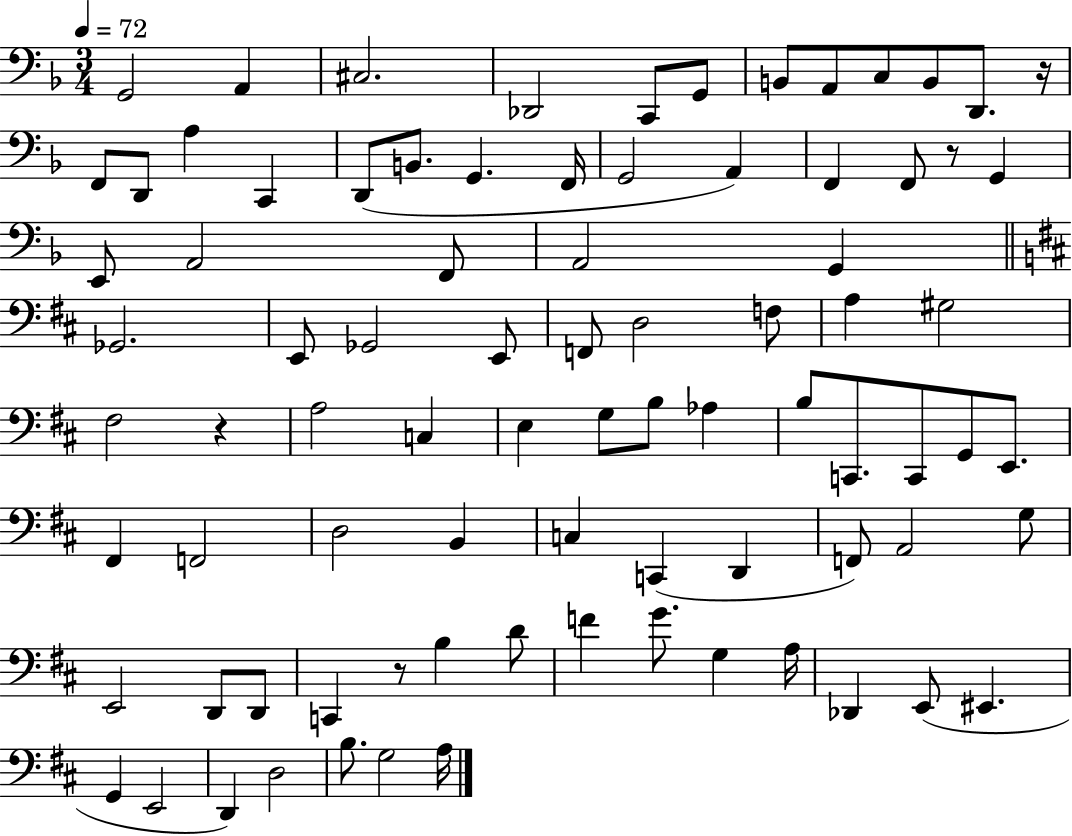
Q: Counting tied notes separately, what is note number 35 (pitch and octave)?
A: D3